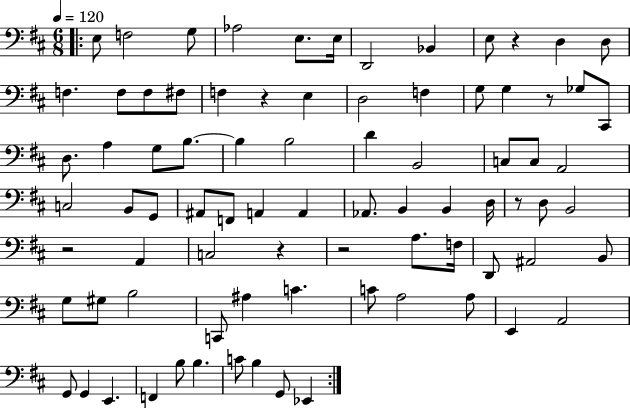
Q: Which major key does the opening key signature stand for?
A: D major